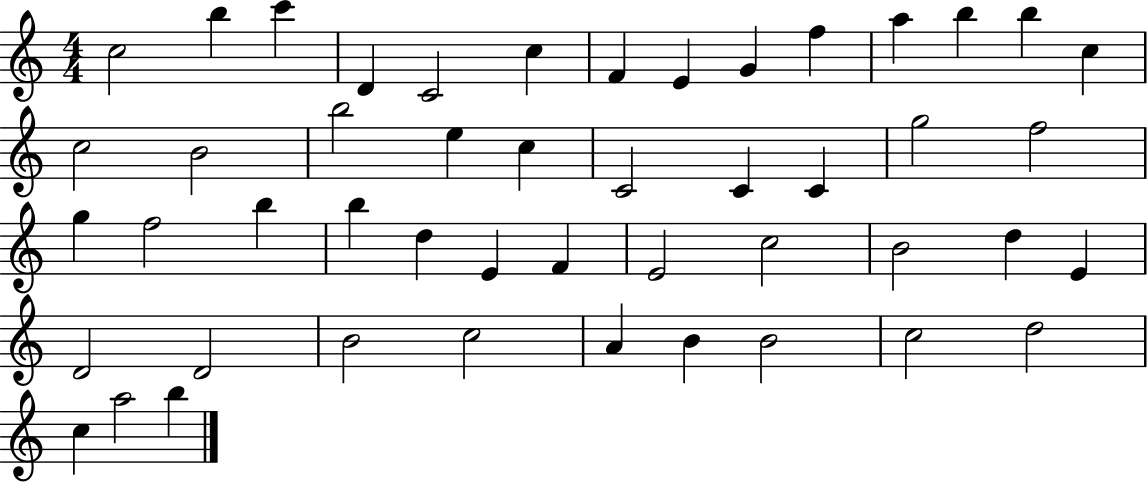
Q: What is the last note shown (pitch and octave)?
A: B5